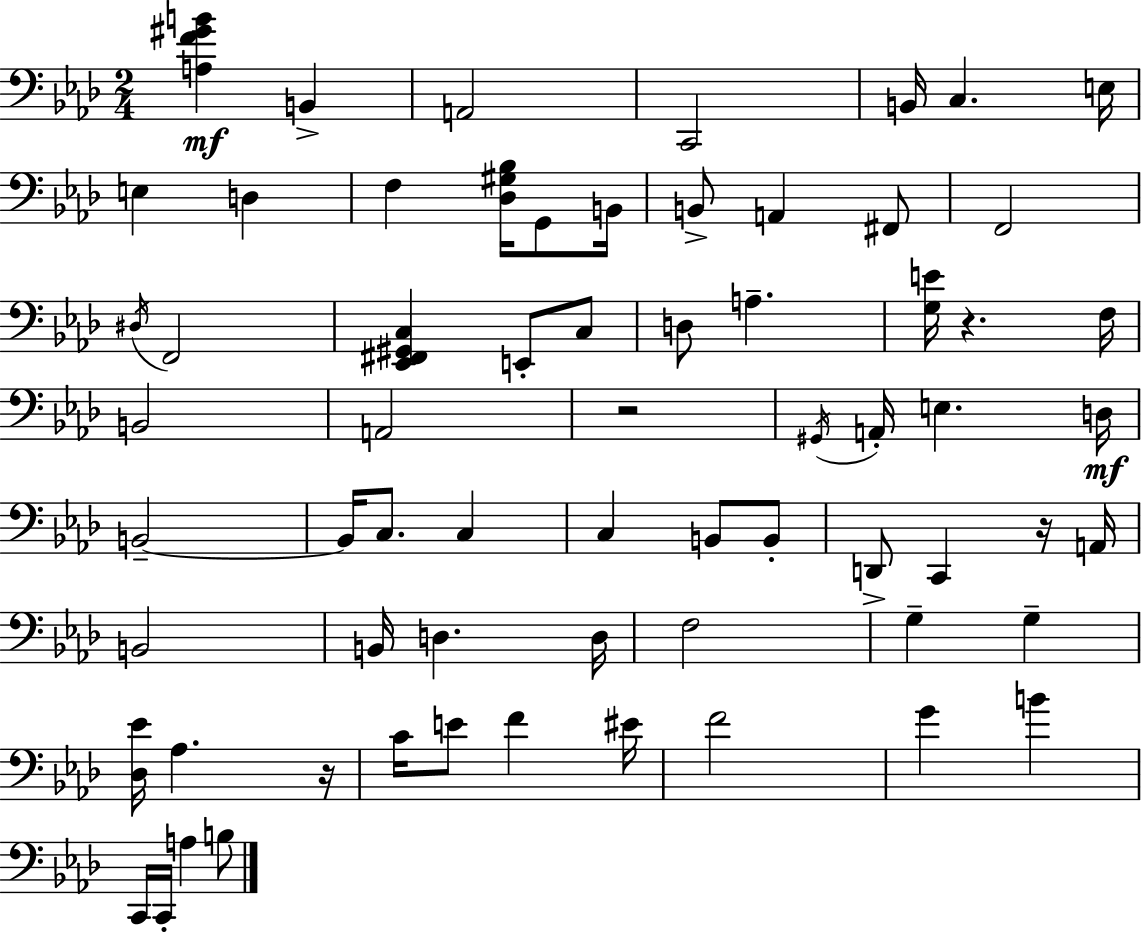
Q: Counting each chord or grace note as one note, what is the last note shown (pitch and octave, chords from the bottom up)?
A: B3